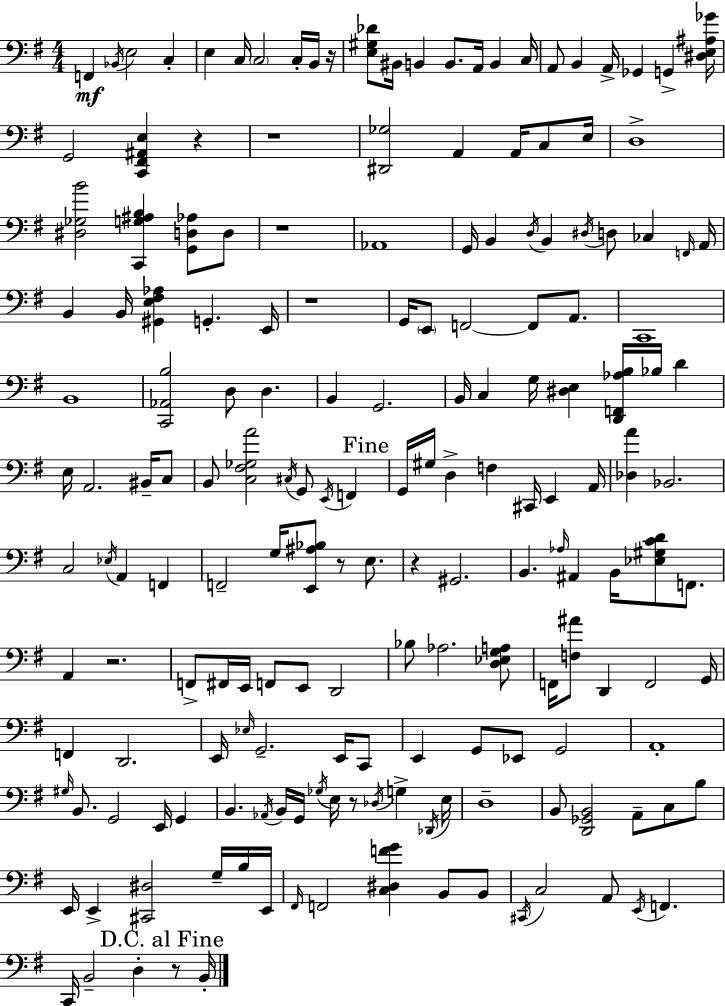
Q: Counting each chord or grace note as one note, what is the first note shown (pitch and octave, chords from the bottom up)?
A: F2